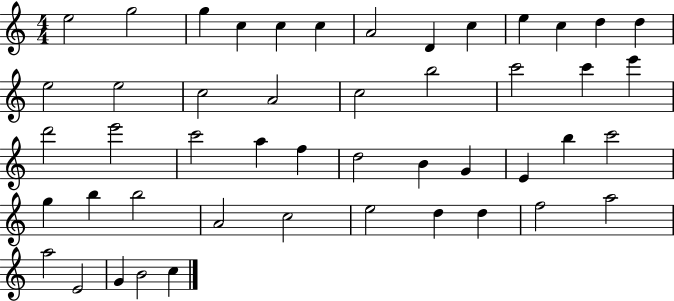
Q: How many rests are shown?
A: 0